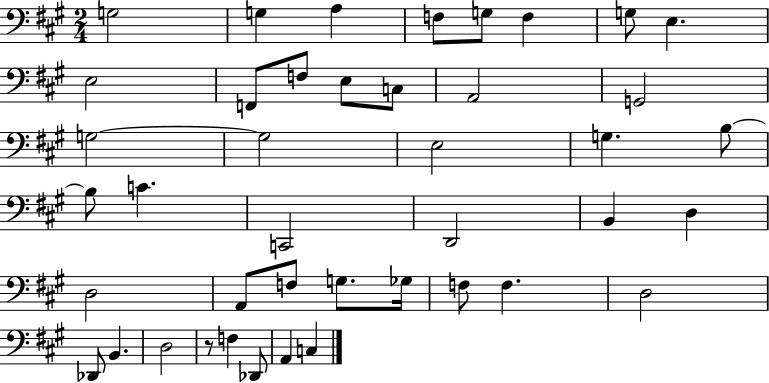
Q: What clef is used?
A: bass